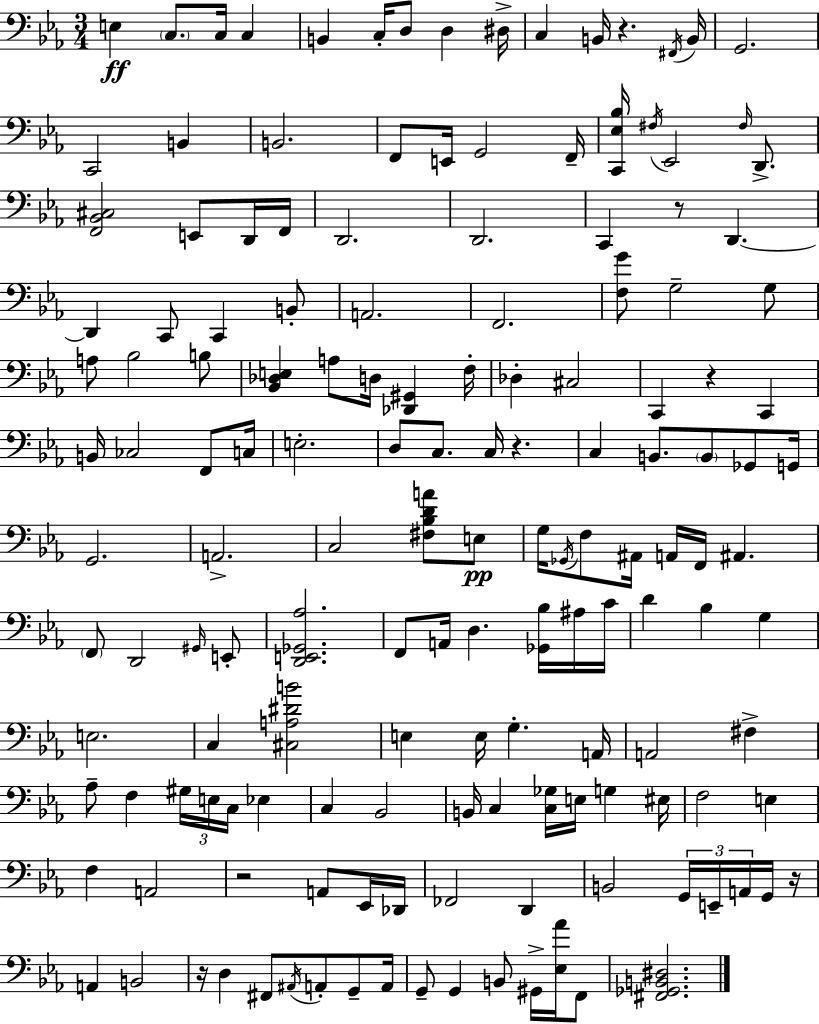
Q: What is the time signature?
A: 3/4